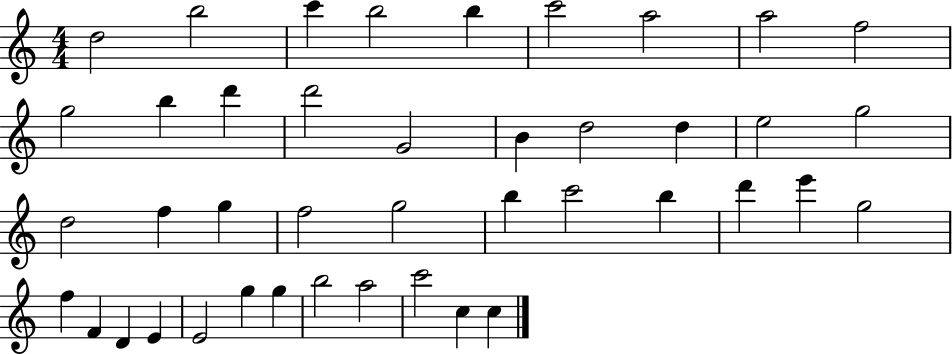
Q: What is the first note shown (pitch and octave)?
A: D5